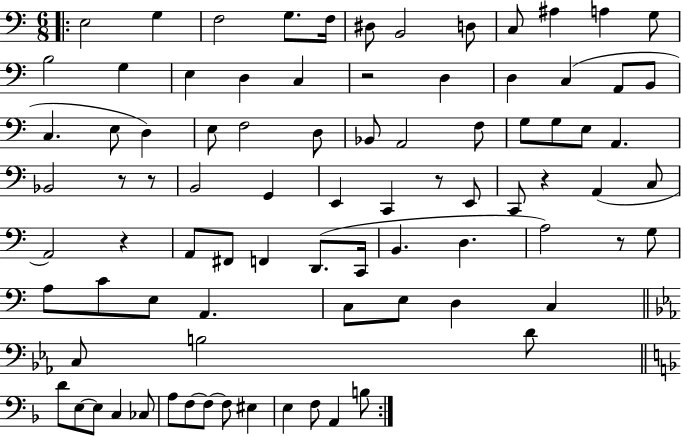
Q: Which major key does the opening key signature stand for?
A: C major